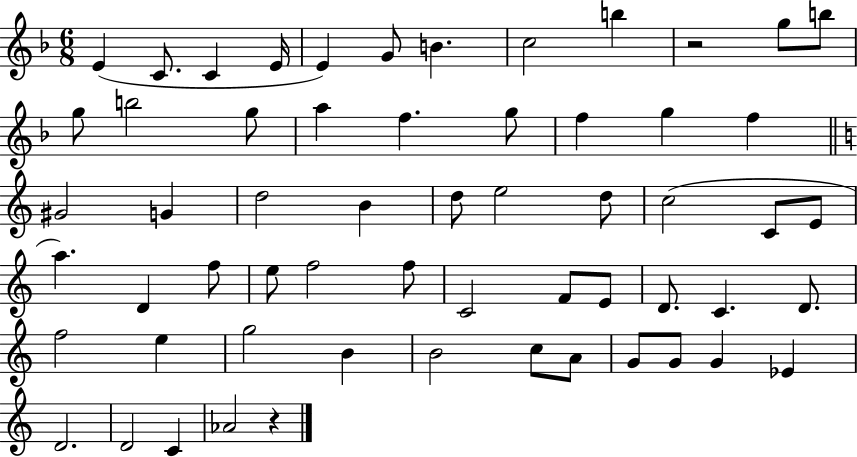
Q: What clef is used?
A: treble